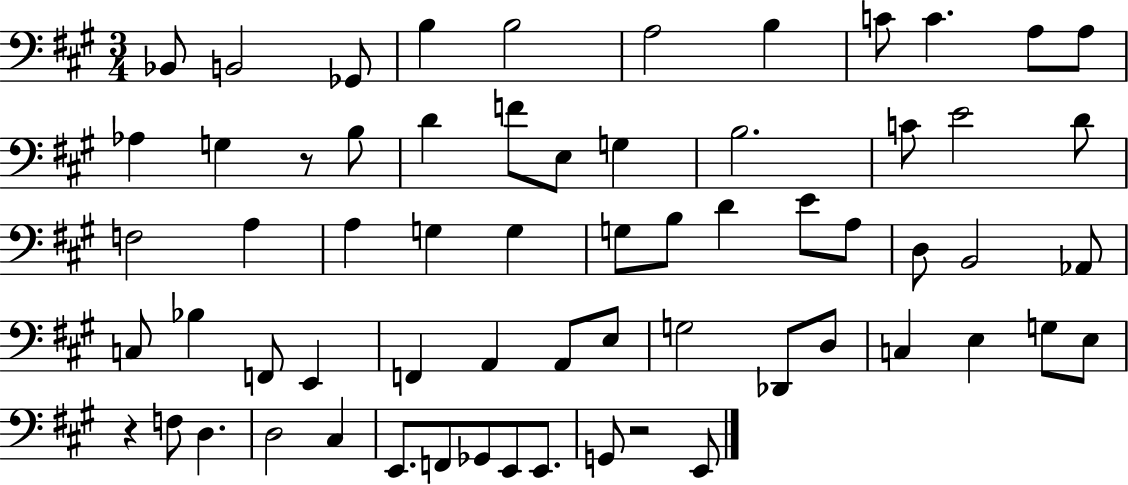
Bb2/e B2/h Gb2/e B3/q B3/h A3/h B3/q C4/e C4/q. A3/e A3/e Ab3/q G3/q R/e B3/e D4/q F4/e E3/e G3/q B3/h. C4/e E4/h D4/e F3/h A3/q A3/q G3/q G3/q G3/e B3/e D4/q E4/e A3/e D3/e B2/h Ab2/e C3/e Bb3/q F2/e E2/q F2/q A2/q A2/e E3/e G3/h Db2/e D3/e C3/q E3/q G3/e E3/e R/q F3/e D3/q. D3/h C#3/q E2/e. F2/e Gb2/e E2/e E2/e. G2/e R/h E2/e